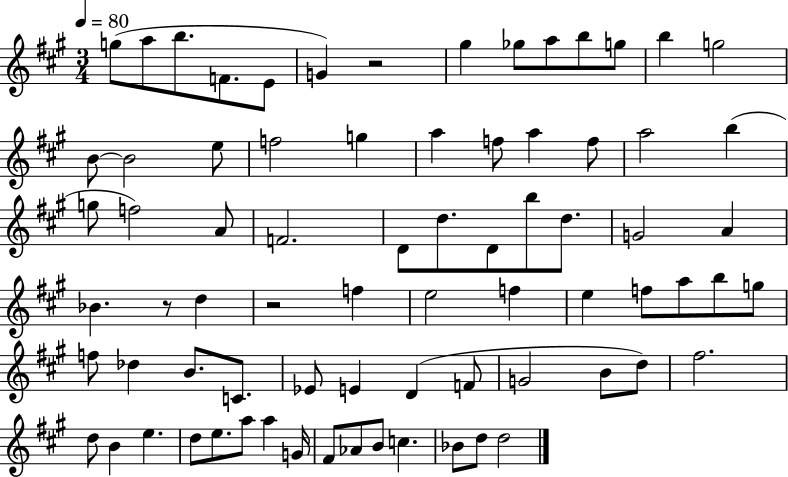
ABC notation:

X:1
T:
M:3/4
L:1/8
Q:1/4=80
K:A
(=g a b3/2 =F3/2 E | =G2) z4 | g2 _g a b =g | b2 =g4 |
B- B4 e | =f4 =g2 | a2 =f a2 =f | a4 (b2 |
=g =f4) A | =F6 | D d3/2 D b d3/2 | =G4 A2 |
_B3 z d2 | z4 =f2 | e4 =f2 | e2 =f a b =g |
=f _d2 B3/2 =C3/2 | _E =E2 (D2 =F | =G4 B d) | f6 |
d B2 e3 | d e3/2 a a2 =G/2 | F _A B =c3 | _B d d4 |]